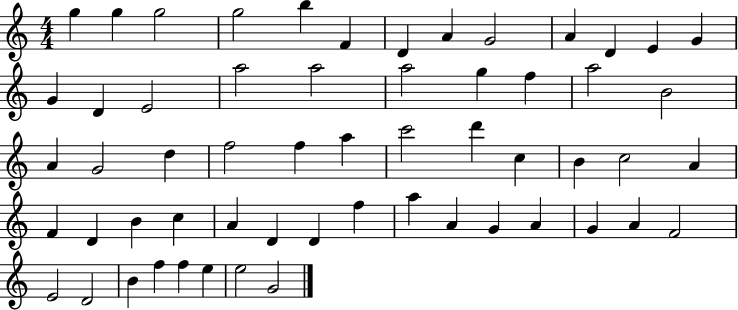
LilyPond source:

{
  \clef treble
  \numericTimeSignature
  \time 4/4
  \key c \major
  g''4 g''4 g''2 | g''2 b''4 f'4 | d'4 a'4 g'2 | a'4 d'4 e'4 g'4 | \break g'4 d'4 e'2 | a''2 a''2 | a''2 g''4 f''4 | a''2 b'2 | \break a'4 g'2 d''4 | f''2 f''4 a''4 | c'''2 d'''4 c''4 | b'4 c''2 a'4 | \break f'4 d'4 b'4 c''4 | a'4 d'4 d'4 f''4 | a''4 a'4 g'4 a'4 | g'4 a'4 f'2 | \break e'2 d'2 | b'4 f''4 f''4 e''4 | e''2 g'2 | \bar "|."
}